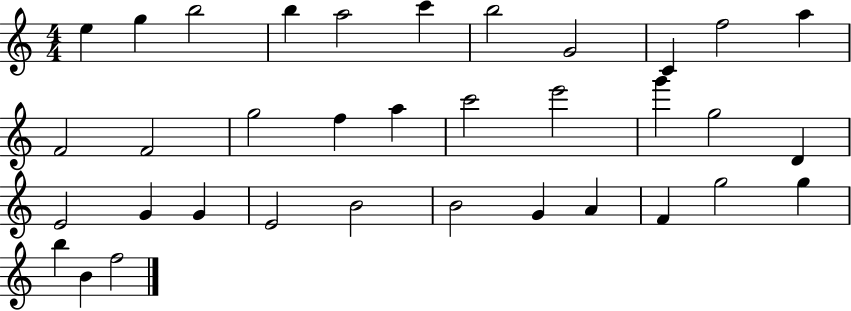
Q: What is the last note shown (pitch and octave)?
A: F5